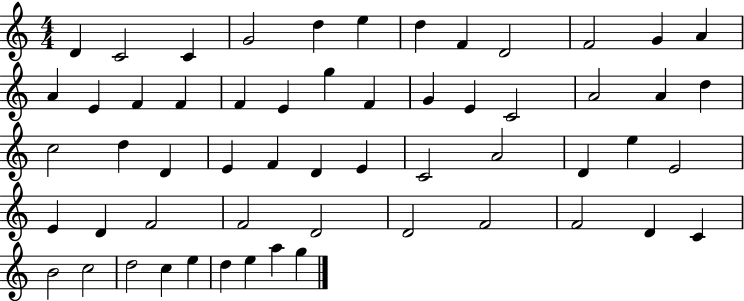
{
  \clef treble
  \numericTimeSignature
  \time 4/4
  \key c \major
  d'4 c'2 c'4 | g'2 d''4 e''4 | d''4 f'4 d'2 | f'2 g'4 a'4 | \break a'4 e'4 f'4 f'4 | f'4 e'4 g''4 f'4 | g'4 e'4 c'2 | a'2 a'4 d''4 | \break c''2 d''4 d'4 | e'4 f'4 d'4 e'4 | c'2 a'2 | d'4 e''4 e'2 | \break e'4 d'4 f'2 | f'2 d'2 | d'2 f'2 | f'2 d'4 c'4 | \break b'2 c''2 | d''2 c''4 e''4 | d''4 e''4 a''4 g''4 | \bar "|."
}